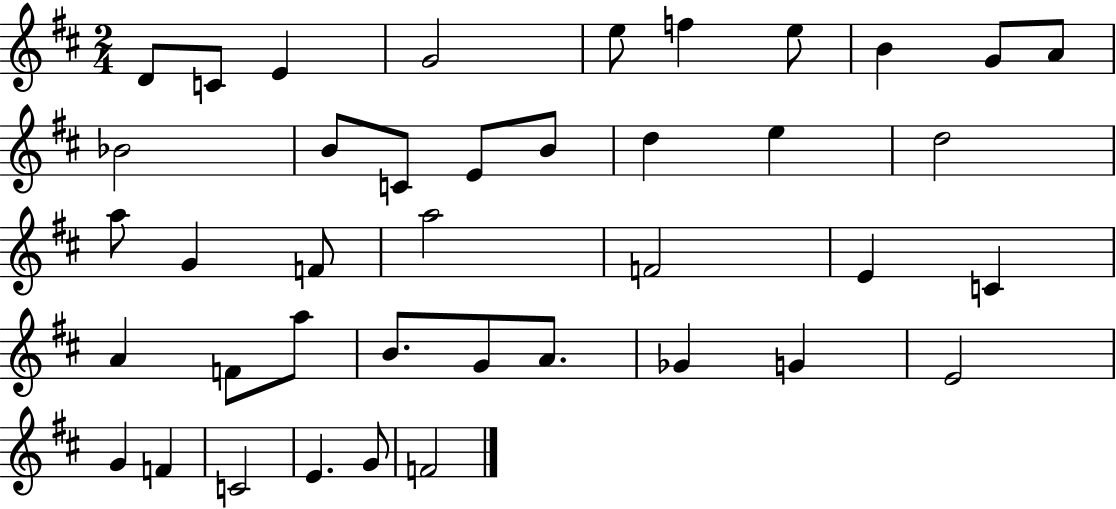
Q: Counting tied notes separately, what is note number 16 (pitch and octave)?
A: D5